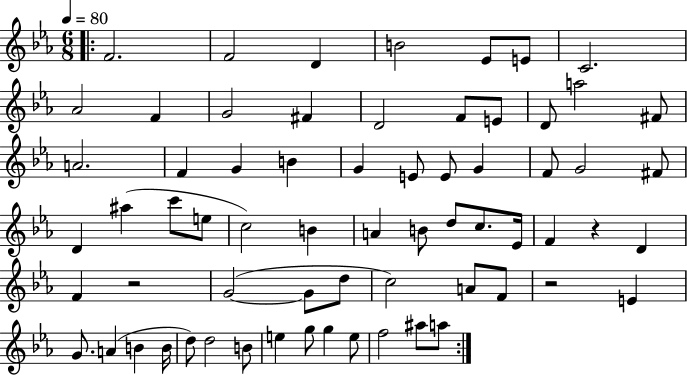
F4/h. F4/h D4/q B4/h Eb4/e E4/e C4/h. Ab4/h F4/q G4/h F#4/q D4/h F4/e E4/e D4/e A5/h F#4/e A4/h. F4/q G4/q B4/q G4/q E4/e E4/e G4/q F4/e G4/h F#4/e D4/q A#5/q C6/e E5/e C5/h B4/q A4/q B4/e D5/e C5/e. Eb4/s F4/q R/q D4/q F4/q R/h G4/h G4/e D5/e C5/h A4/e F4/e R/h E4/q G4/e. A4/q B4/q B4/s D5/e D5/h B4/e E5/q G5/e G5/q E5/e F5/h A#5/e A5/e